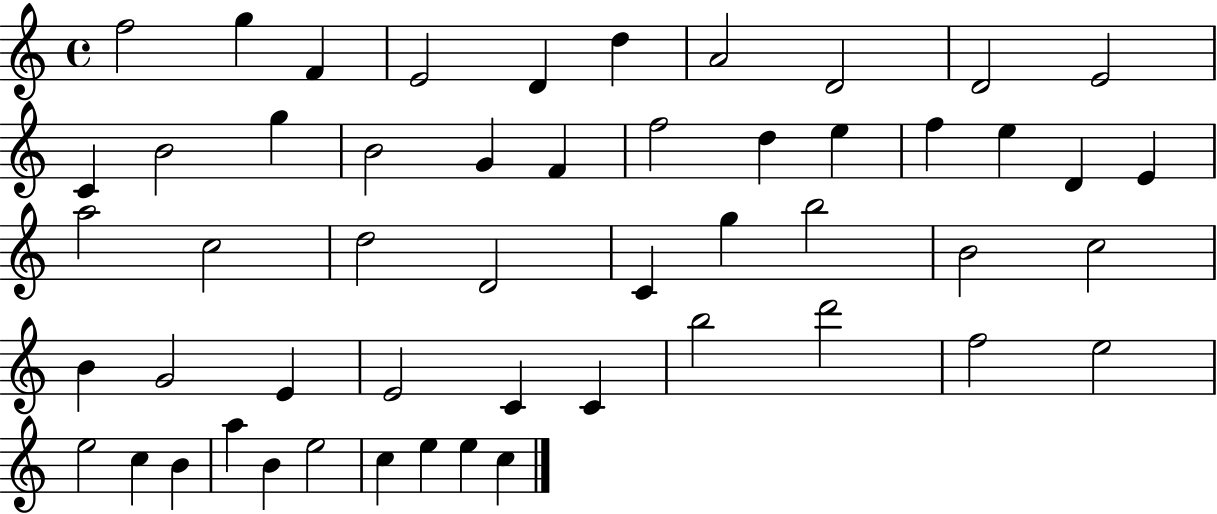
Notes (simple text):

F5/h G5/q F4/q E4/h D4/q D5/q A4/h D4/h D4/h E4/h C4/q B4/h G5/q B4/h G4/q F4/q F5/h D5/q E5/q F5/q E5/q D4/q E4/q A5/h C5/h D5/h D4/h C4/q G5/q B5/h B4/h C5/h B4/q G4/h E4/q E4/h C4/q C4/q B5/h D6/h F5/h E5/h E5/h C5/q B4/q A5/q B4/q E5/h C5/q E5/q E5/q C5/q